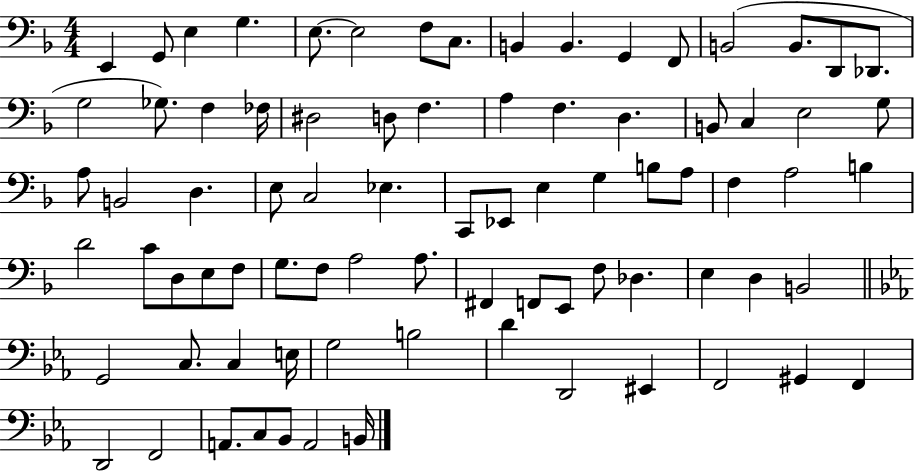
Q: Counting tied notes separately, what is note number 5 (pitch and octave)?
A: E3